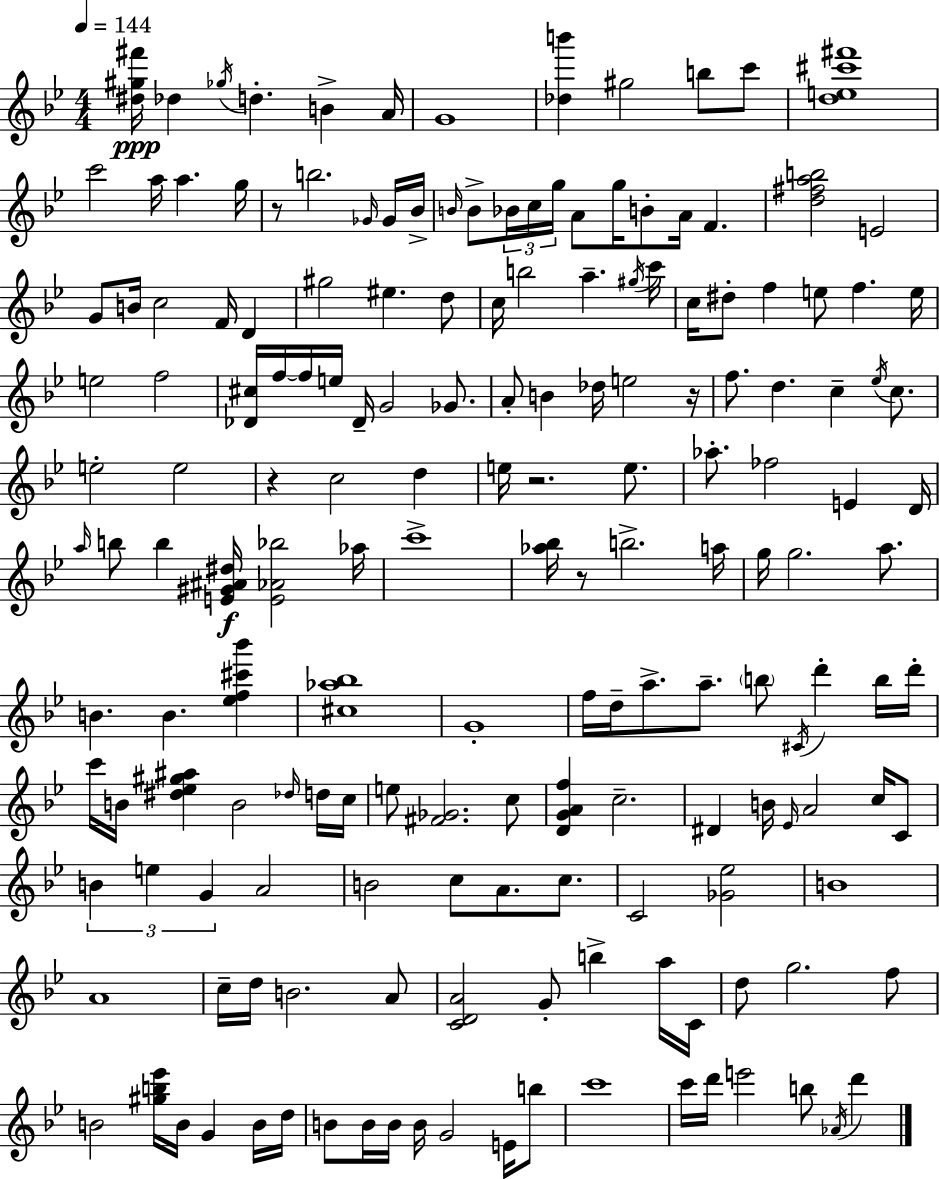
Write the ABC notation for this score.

X:1
T:
M:4/4
L:1/8
Q:1/4=144
K:Bb
!ppp![^d^g^f']/2 _d2 {/_g/2} .=d3 !accent!=B2 A/2 | G8 | [_d=b']2 ^g4 =b c' | [d=e^c'^f']8 |
c'4 a/2 a3 g/2 | z =b6 {_G/2} _G/2 !accent!_B/2 | {=B/2} !accent!=B (3_B/2 c/2 g/2 A g/2 .=B A/2 F3 | [d^fa=b]4 =E4 |
G =B/2 c4 F/2 D2 | ^g4 ^e3 d | c/2 =b4 !tenuto!a3 {/^g/2} c'/2 | c/2 .^d f2 =e f3 =e/2 |
=e4 f4 | [_D^c]/2 f/2- f/2 =e/2 !tenuto!_D/2 G4 _G3/2 | .A =B2 _d/2 =e4 z/2 | f3/2 d3 !tenuto!c2 {/e/2} c3/2 |
.=e4 =e4 | z2 c4 d2 | =e/2 z6 =e3/2 | ._a3/2 _f4 =E2 D/2 |
{a/2} =b =b2 !f![=E^G^A^d]/2 [=E_A_b]4 _a/2 | !accent!c'8 | [_ab]/2 z !accent!=b6 =a/2 | g/2 g6 a3/2 |
=B3 =B3 [ef^c'_b']2 | [^c_ab]8 | .G8 | f/2 !tenuto!d/2 !accent!a3/2 !tenuto!a3/2 =b {/^C/2} .d'2 =b/2 .d'/2 |
c'/2 =B/2 [^de^g^a]2 =B4 {_d/2} =d/2 c/2 | =e [^F_G]6 c | [DGAf]2 !tenuto!c6 | ^D2 =B/2 {E/2} A4 c/2 C |
(3=B2 =e2 G2 A4 | =B4 c A3/2 c3/2 | C4 [_Ge]4 | =B8 |
A8 | !tenuto!c/2 d/2 =B6 A | [CDA]4 .G !accent!=b2 a/2 C/2 | d g6 f |
=B4 [^g=be']/2 =B/2 =G2 =B/2 d/2 | =B =B/2 =B/2 =B/2 G4 =E/2 =b | c'8 | c'/2 d'/2 =e'4 =b {/_A/2} d'2 |]